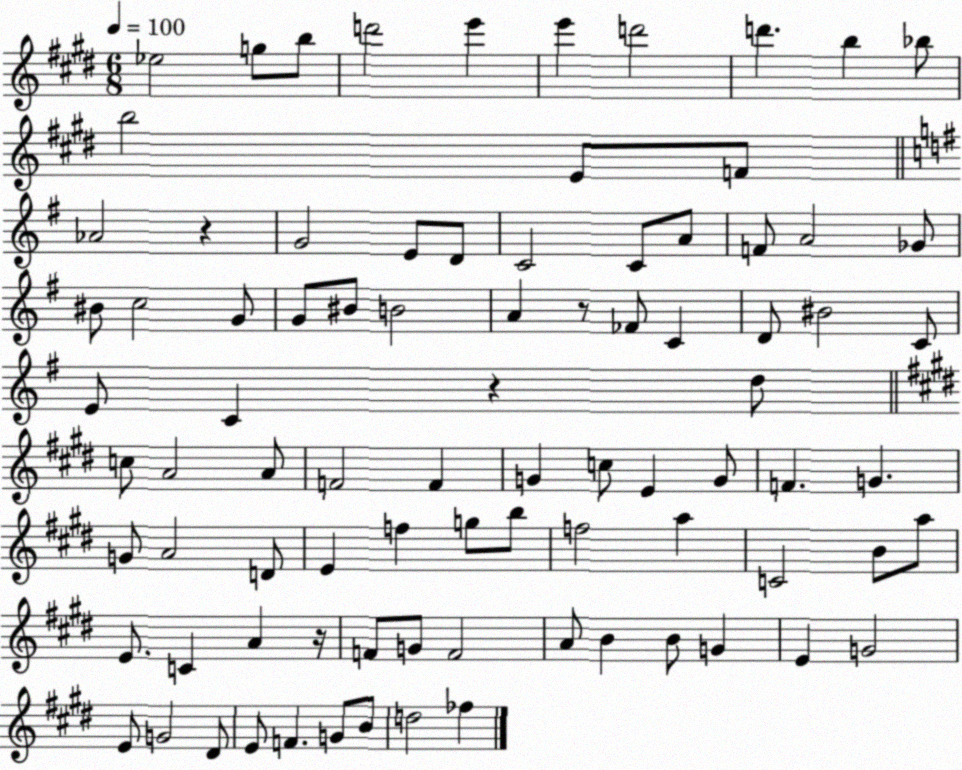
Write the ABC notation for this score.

X:1
T:
M:6/8
L:1/8
Q:1/4=100
K:E
_e4 =g b | =d'4 e'2 | e'2 =d'4 | =d'3 b2 _b |
b4 E =F ||
K:Em
_A4 z2 | G4 E D | C4 C A | =F A4 _G |
^B c4 G | G ^B =B4 | A2 z _F C2 | D ^B4 C |
E C2 z2 d ||
K:E
=c A4 A | =F4 =F2 | =G2 =c E2 =G | =F3 =G3 |
=G A4 =D | E2 =f2 =g b | =f4 a2 | =C4 B a |
E3/2 =C2 A2 z/2 | =F =G =F4 | A B2 B =G2 | E2 =G4 |
E =G4 D | E =F3 =G B | =d4 _f2 |]